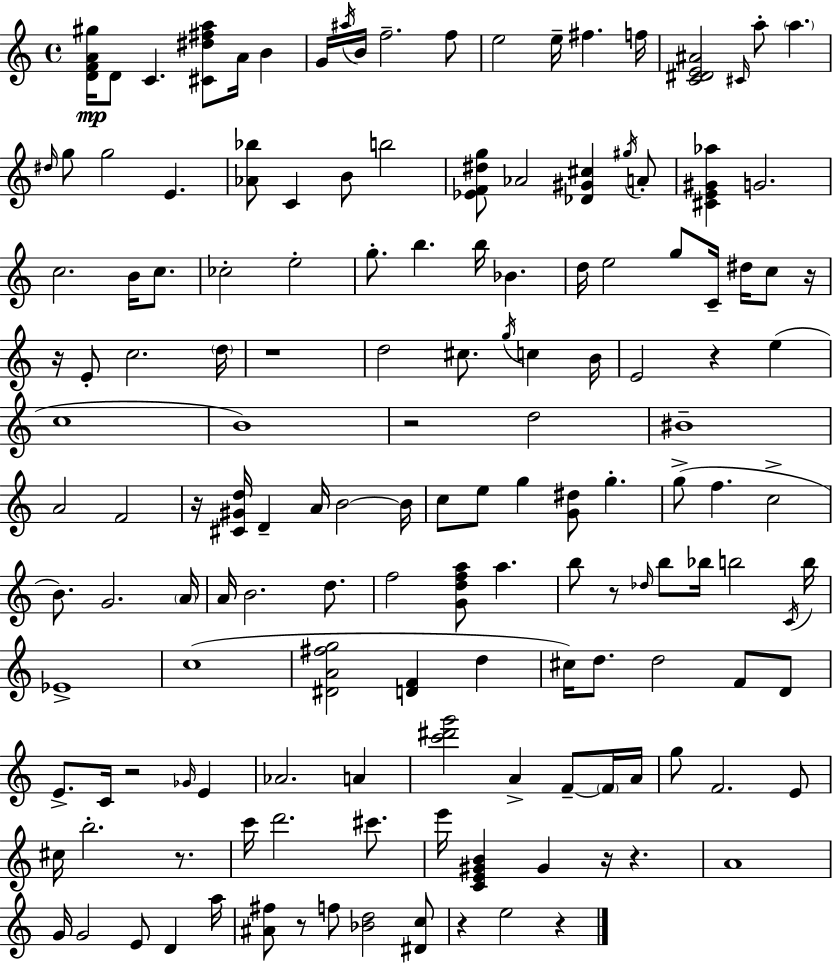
[D4,F4,A4,G#5]/s D4/e C4/q. [C#4,D#5,F#5,A5]/e A4/s B4/q G4/s {A#5/s} B4/s F5/h. F5/e E5/h E5/s F#5/q. F5/s [C4,D#4,E4,A#4]/h {C#4/s} A5/e A5/q. {D#5/s} G5/e G5/h E4/q. [Ab4,Bb5]/e C4/q B4/e B5/h [Eb4,F4,D#5,G5]/e Ab4/h [Db4,G#4,C#5]/q {G#5/s} A4/e [C#4,E4,G#4,Ab5]/q G4/h. C5/h. B4/s C5/e. Cb5/h E5/h G5/e. B5/q. B5/s Bb4/q. D5/s E5/h G5/e C4/s D#5/s C5/e R/s R/s E4/e C5/h. D5/s R/w D5/h C#5/e. {G5/s} C5/q B4/s E4/h R/q E5/q C5/w B4/w R/h D5/h B#4/w A4/h F4/h R/s [C#4,G#4,D5]/s D4/q A4/s B4/h B4/s C5/e E5/e G5/q [G4,D#5]/e G5/q. G5/e F5/q. C5/h B4/e. G4/h. A4/s A4/s B4/h. D5/e. F5/h [G4,D5,F5,A5]/e A5/q. B5/e R/e {Db5/s} B5/e Bb5/s B5/h {C4/s} B5/s Eb4/w C5/w [D#4,A4,F#5,G5]/h [D4,F4]/q D5/q C#5/s D5/e. D5/h F4/e D4/e E4/e. C4/s R/h {Gb4/s} E4/q Ab4/h. A4/q [C6,D#6,G6]/h A4/q F4/e F4/s A4/s G5/e F4/h. E4/e C#5/s B5/h. R/e. C6/s D6/h. C#6/e. E6/s [C4,E4,G#4,B4]/q G#4/q R/s R/q. A4/w G4/s G4/h E4/e D4/q A5/s [A#4,F#5]/e R/e F5/e [Bb4,D5]/h [D#4,C5]/e R/q E5/h R/q